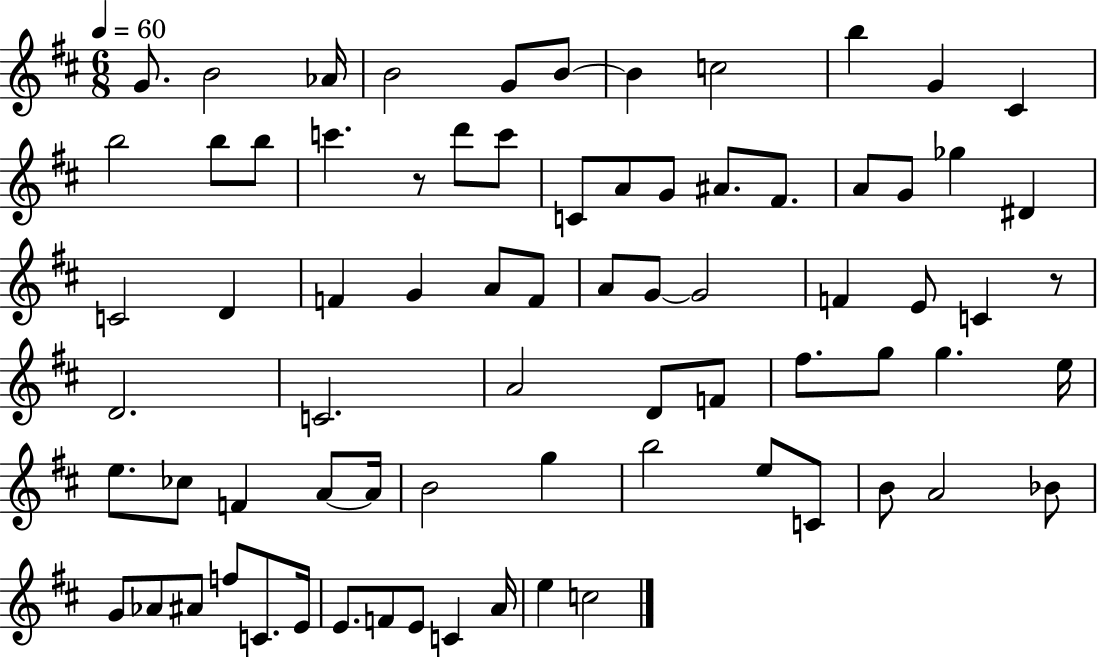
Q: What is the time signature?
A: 6/8